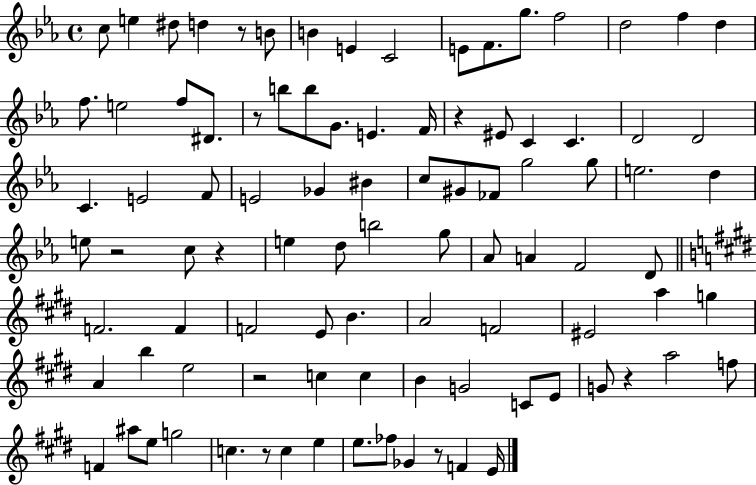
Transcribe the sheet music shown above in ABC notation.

X:1
T:
M:C
L:1/8
K:Eb
c =e2 ^d =d2 z =B | =B2 =E2 C4 | =E F3/2 g3/2 f4 | d4 f2 d2 |
f3/2 =e4 f ^D3/2 | z =b =b G3/2 =E3 F/2 | z2 ^E C2 C3 | D4 D4 |
C3 =E4 F | =E4 _G2 ^B2 | c ^G _F =g4 =g | =e6 d2 |
=e z4 c z2 | =e2 d =b4 g | A =A2 F4 D ||
K:E
=F6 =F2 | =F4 E B3 | A4 =F4 | ^E4 a2 =g2 |
A2 b2 e4 | z4 =c2 =c2 | B2 =G4 =C E | =G z2 a4 =f |
=F2 ^a e =g4 | =c3 z =c2 e2 | e3/2 _f _G2 z =F2 E/2 |]